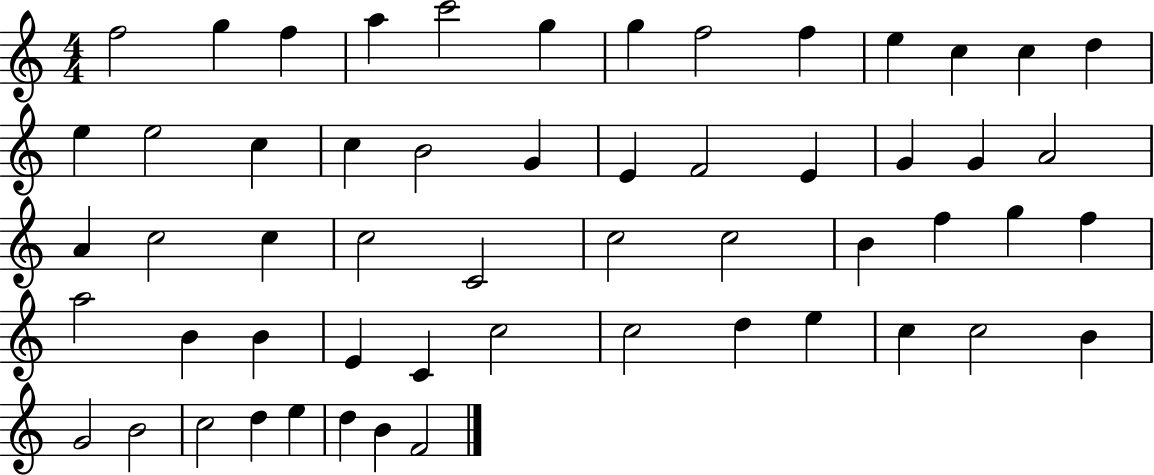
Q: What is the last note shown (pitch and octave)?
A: F4